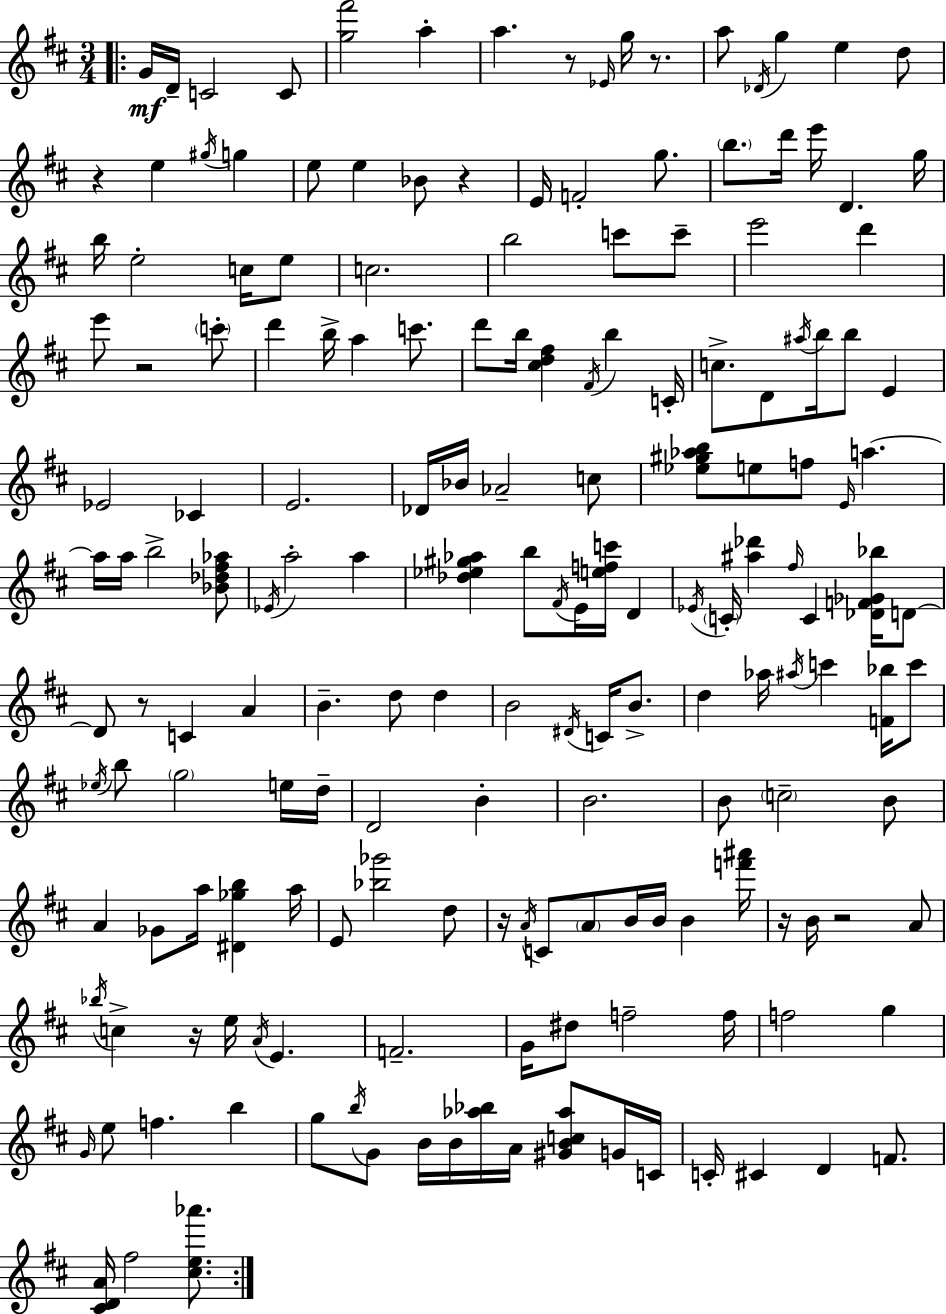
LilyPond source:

{
  \clef treble
  \numericTimeSignature
  \time 3/4
  \key d \major
  \repeat volta 2 { \bar ".|:" g'16\mf d'16-- c'2 c'8 | <g'' fis'''>2 a''4-. | a''4. r8 \grace { ees'16 } g''16 r8. | a''8 \acciaccatura { des'16 } g''4 e''4 d''8 | \break r4 e''4 \acciaccatura { gis''16 } g''4 | e''8 e''4 bes'8 r4 | e'16 f'2-. g''8. | \parenthesize b''8. d'''16 e'''16 d'4. g''16 | \break b''16 e''2-. c''16 e''8 | c''2. | b''2 c'''8 c'''8-- | e'''2 d'''4 | \break e'''8 r2 \parenthesize c'''8-. | d'''4 b''16-> a''4 c'''8. | d'''8 b''16 <cis'' d'' fis''>4 \acciaccatura { fis'16 } b''4 c'16-. | c''8.-> d'8 \acciaccatura { ais''16 } b''16 b''8 e'4 | \break ees'2 ces'4 | e'2. | des'16 bes'16 aes'2-- c''8 | <ees'' gis'' aes'' b''>8 e''8 f''8 \grace { e'16 } a''4.~ | \break a''16 a''16 b''2-> <bes' des'' fis'' aes''>8 | \acciaccatura { ees'16 } a''2-. a''4 | <des'' ees'' gis'' aes''>4 b''8 \acciaccatura { fis'16 } e'16 <e'' f'' c'''>16 d'4 | \acciaccatura { ees'16 } \parenthesize c'16-. <ais'' des'''>4 \grace { fis''16 } c'4 <des' f' ges' bes''>16 d'8~ | \break d'8 r8 c'4 a'4 | b'4.-- d''8 d''4 | b'2 \acciaccatura { dis'16 } c'16 b'8.-> | d''4 aes''16 \acciaccatura { ais''16 } c'''4 <f' bes''>16 c'''8 | \break \acciaccatura { ees''16 } b''8 \parenthesize g''2 e''16 d''16-- | d'2 b'4-. | b'2. | b'8 \parenthesize c''2-- b'8 | \break a'4 ges'8 a''16 <dis' ges'' b''>4 a''16 | e'8 <bes'' ges'''>2 d''8 | r16 \acciaccatura { a'16 } c'8 \parenthesize a'8 b'16 b'16 b'4 <f''' ais'''>16 | r16 b'16 r2 a'8 | \break \acciaccatura { bes''16 } c''4-> r16 e''16 \acciaccatura { a'16 } e'4. | f'2.-- | g'16 dis''8 f''2-- f''16 | f''2 g''4 | \break \grace { g'16 } e''8 f''4. b''4 | g''8 \acciaccatura { b''16 } g'8 b'16 b'16 <aes'' bes''>16 a'16 <gis' b' c'' aes''>8 g'16 c'16 | c'16-. cis'4 d'4 f'8. | <cis' d' a'>16 fis''2 <cis'' e'' aes'''>8. | \break }
}